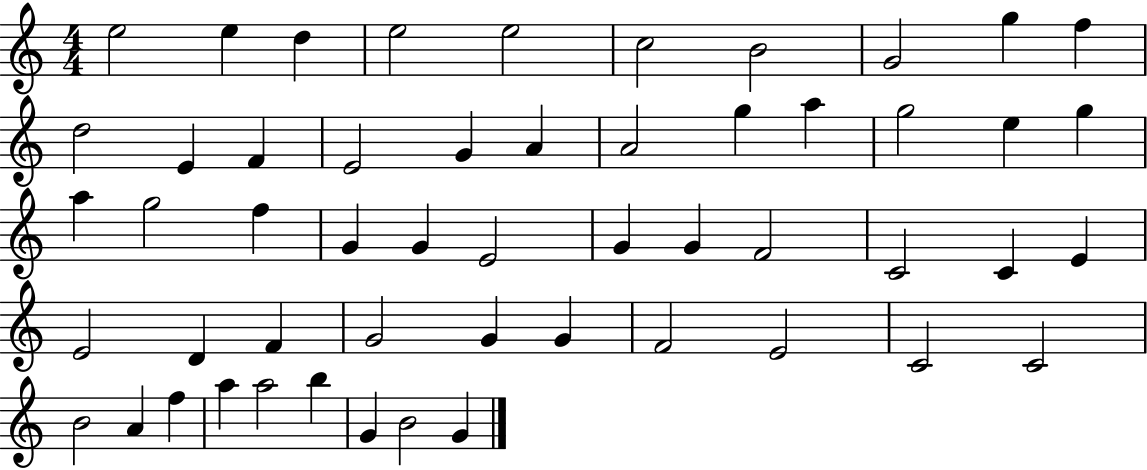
E5/h E5/q D5/q E5/h E5/h C5/h B4/h G4/h G5/q F5/q D5/h E4/q F4/q E4/h G4/q A4/q A4/h G5/q A5/q G5/h E5/q G5/q A5/q G5/h F5/q G4/q G4/q E4/h G4/q G4/q F4/h C4/h C4/q E4/q E4/h D4/q F4/q G4/h G4/q G4/q F4/h E4/h C4/h C4/h B4/h A4/q F5/q A5/q A5/h B5/q G4/q B4/h G4/q